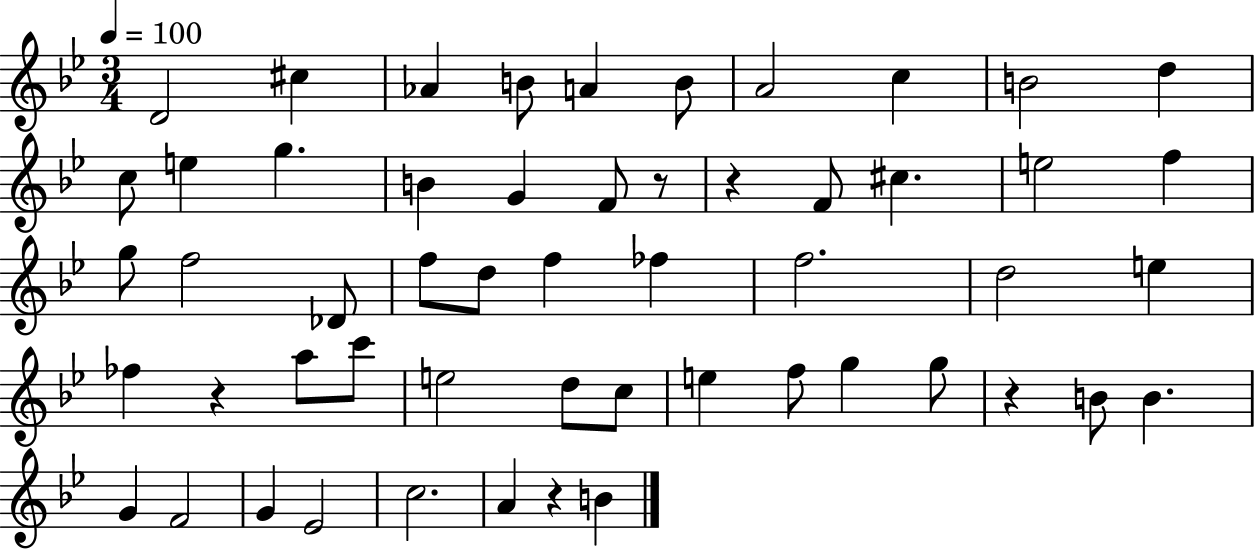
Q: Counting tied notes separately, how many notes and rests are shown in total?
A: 54